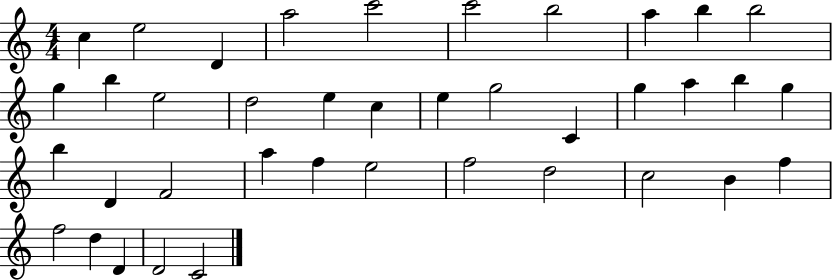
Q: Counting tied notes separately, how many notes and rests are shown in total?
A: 39